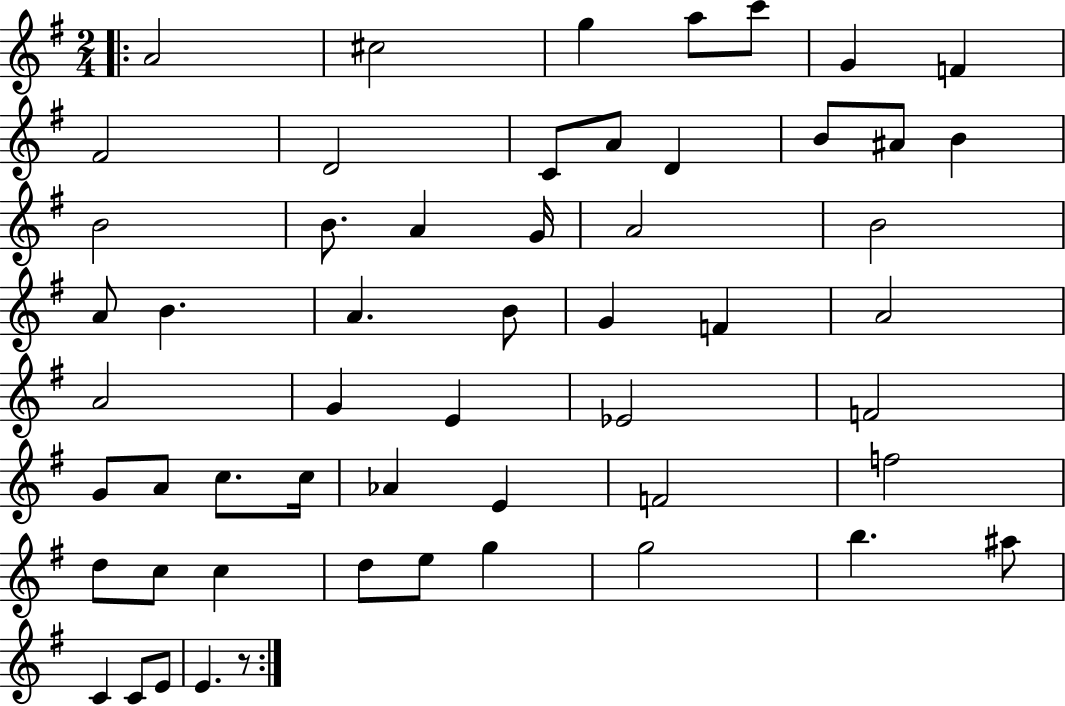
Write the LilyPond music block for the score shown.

{
  \clef treble
  \numericTimeSignature
  \time 2/4
  \key g \major
  \repeat volta 2 { \bar ".|:" a'2 | cis''2 | g''4 a''8 c'''8 | g'4 f'4 | \break fis'2 | d'2 | c'8 a'8 d'4 | b'8 ais'8 b'4 | \break b'2 | b'8. a'4 g'16 | a'2 | b'2 | \break a'8 b'4. | a'4. b'8 | g'4 f'4 | a'2 | \break a'2 | g'4 e'4 | ees'2 | f'2 | \break g'8 a'8 c''8. c''16 | aes'4 e'4 | f'2 | f''2 | \break d''8 c''8 c''4 | d''8 e''8 g''4 | g''2 | b''4. ais''8 | \break c'4 c'8 e'8 | e'4. r8 | }
}